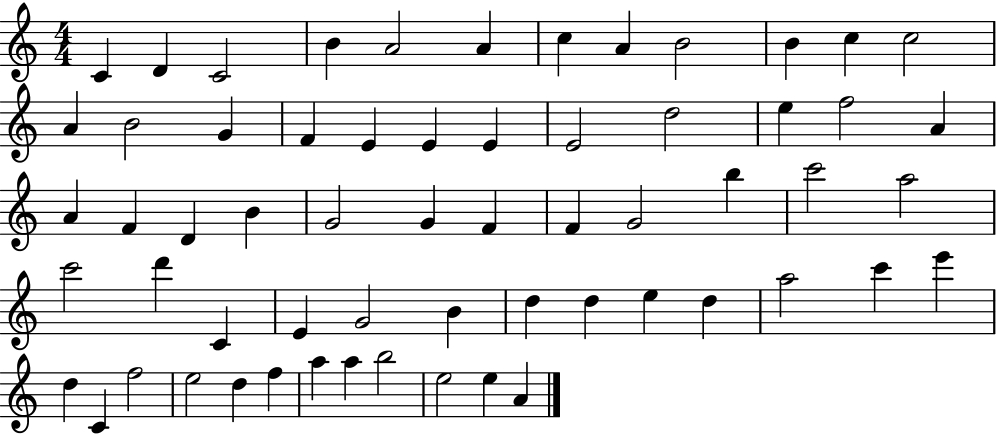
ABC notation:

X:1
T:
M:4/4
L:1/8
K:C
C2 D2 C4 | B2 A4 A2 | c2 A2 B4 | B2 c2 c4 |
A2 B4 G2 | F2 E2 E2 E2 | E4 d4 | e2 f4 A2 |
A2 F2 D2 B2 | G4 G2 F2 | F2 G4 b2 | c'4 a4 |
c'4 d'2 C2 | E2 G4 B2 | d2 d2 e2 d2 | a4 c'2 e'2 |
d2 C2 f4 | e4 d2 f2 | a2 a2 b4 | e4 e2 A2 |]